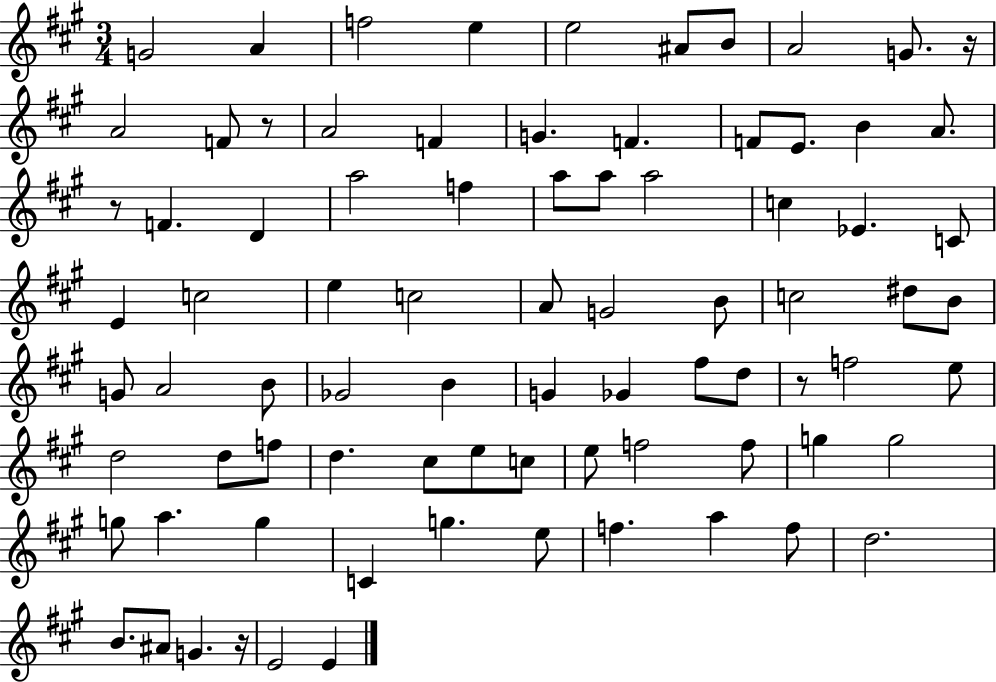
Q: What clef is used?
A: treble